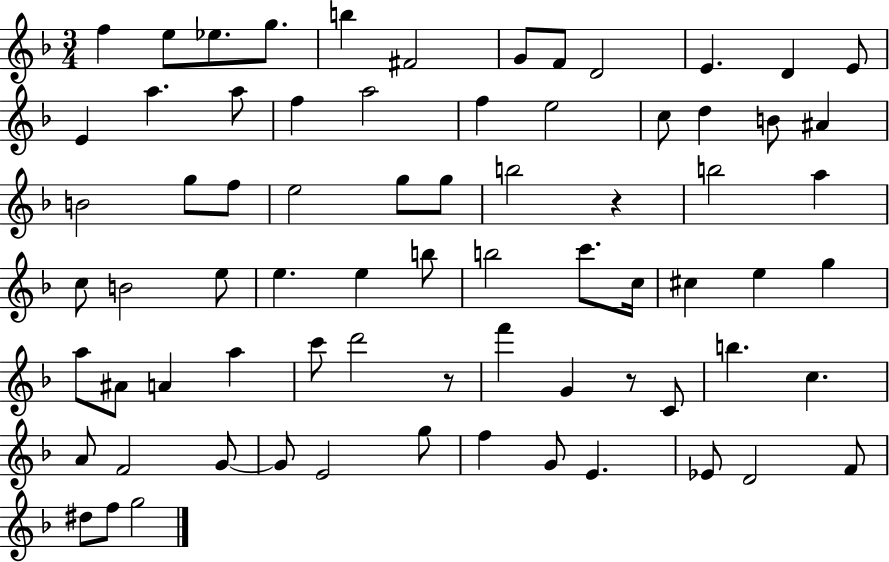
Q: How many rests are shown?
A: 3